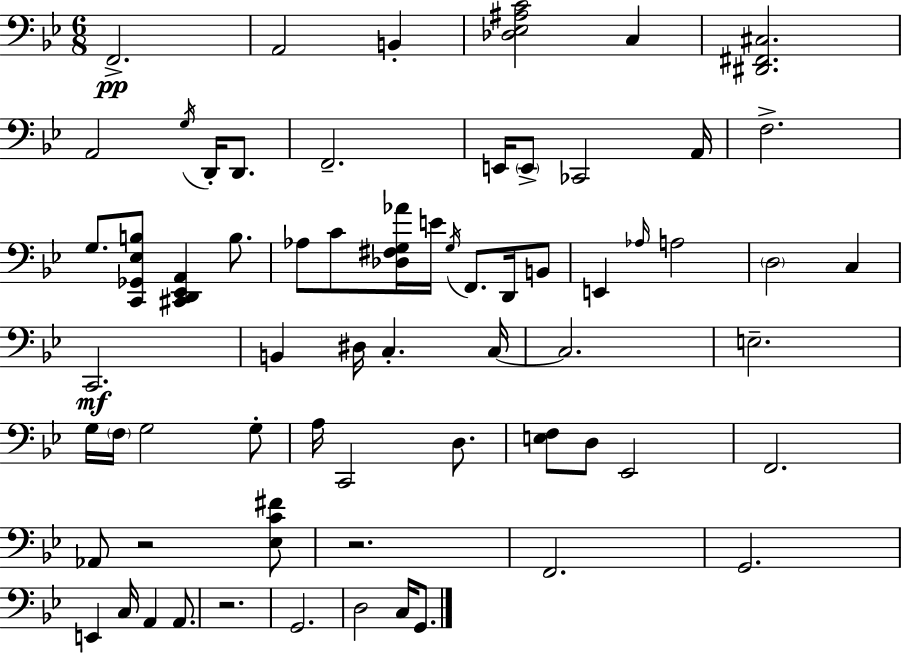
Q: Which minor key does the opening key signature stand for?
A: G minor